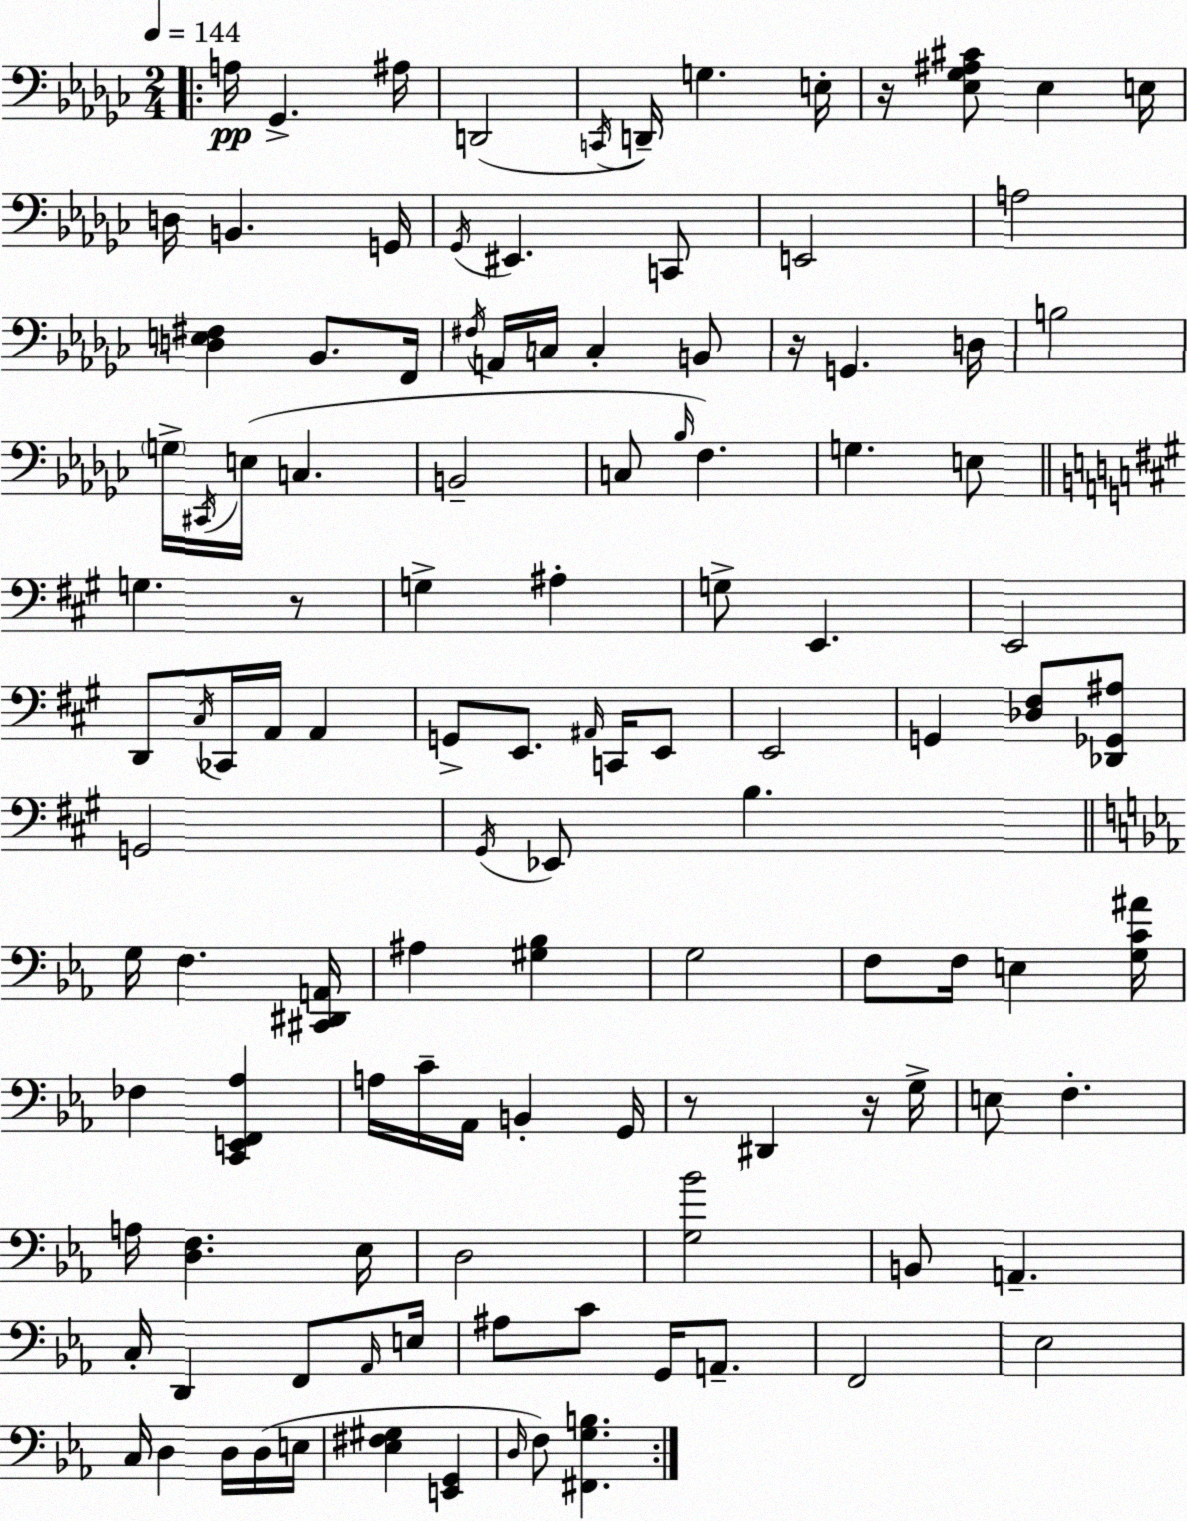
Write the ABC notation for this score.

X:1
T:
M:2/4
L:1/8
Q:1/4=144
K:Ebm clef=bass
|: !pp!=A,/2 !accent!G,,3 ^A,/2 | (=D,,4 | {/=C,,/2} !tenuto!=D,,/2) =G,3 .=E,/2 | z/2 [E,G,^A,^C] E,2 =E,/2 |
=D,/2 =B,,3 =G,,/2 | {/G,,/2} ^E,,3 =C,, | =E,,4 | =A,4 |
[=D,=E,^F,]2 B,,3/2 =F,,/2 | {/^F,/2} =A,,/2 =C,/2 .=C,2 =B,, | z/2 =G,,3 =D,/2 | =B,4 |
!accent!=G,/2 {/^C,,/2} (=E,/2 =C,3 | !tenuto!=B,,4 | =C, {B,/2} F,3) | =G,3 =E, ||
K:A clef=bass
=G,3 z | !accent!=G,2 .^A,2 | !accent!=G, E,,3 | E,,4 |
D,, {/C,/2} _C,,/2 A,,/2 A,,2 | !accent!=G,, E,,3/2 {^A,,/2} =C,,/2 E,, | E,,4 | =G,,2 [_D,F,] [_D,,_G,,^A,] |
=G,,4 | {/G,,/2} _E,, B,3 ||
K:Eb clef=bass
G,/2 F,3 [^C,,^D,,=A,,]/2 | ^A,2 [^G,B,]2 | G,4 | F, F,/2 =E,2 [G,C^A]/2 |
_F,2 [C,,=E,,=F,,A,]2 | =A,/2 !tenuto!C/2 _A,,/2 .=B,,2 G,,/2 | z ^D,,2 z/2 !accent!G,/2 | =E, .F,3 |
=A,/2 [D,F,]3 E,/2 | D,4 | [G,B]4 | =B,, !tenuto!=A,,3 |
.C,/2 D,,2 F,, {A,,/2} =E,/2 | ^A, C G,,/2 !tenuto!=A,,3/2 | F,,4 | E,4 |
C,/2 D,2 D,/2 (D,/2 =E,/2 | [E,^F,^G,]2 [=E,,=G,,]2 | {D,/2} F,) [^F,,G,=B,]3 :|